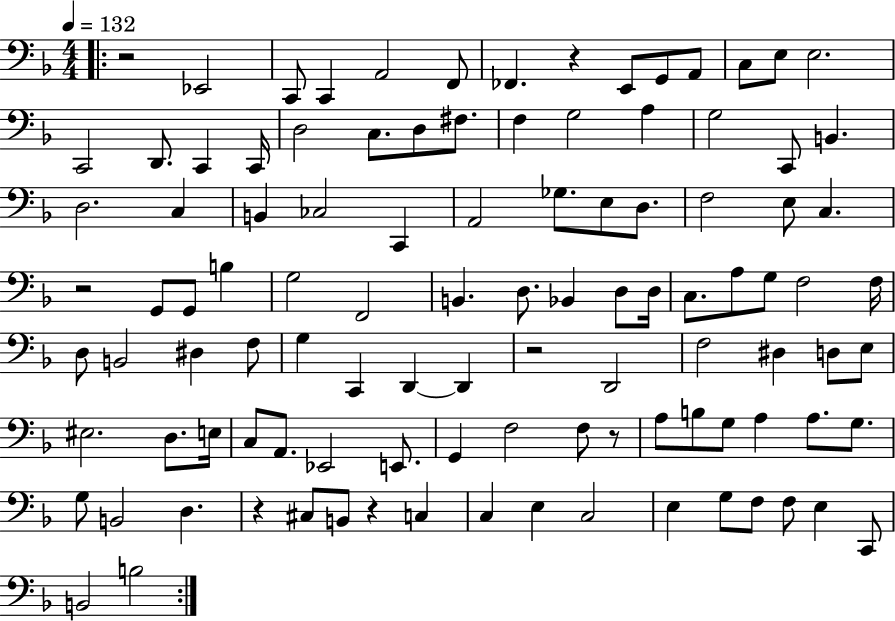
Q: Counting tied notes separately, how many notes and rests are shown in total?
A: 106